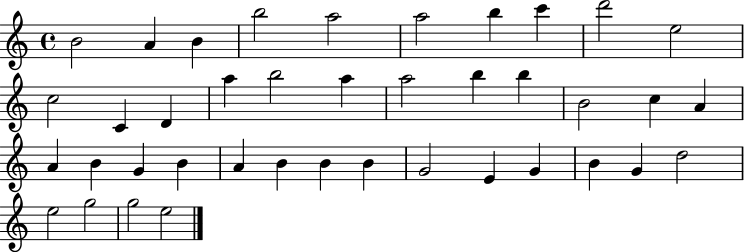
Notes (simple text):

B4/h A4/q B4/q B5/h A5/h A5/h B5/q C6/q D6/h E5/h C5/h C4/q D4/q A5/q B5/h A5/q A5/h B5/q B5/q B4/h C5/q A4/q A4/q B4/q G4/q B4/q A4/q B4/q B4/q B4/q G4/h E4/q G4/q B4/q G4/q D5/h E5/h G5/h G5/h E5/h